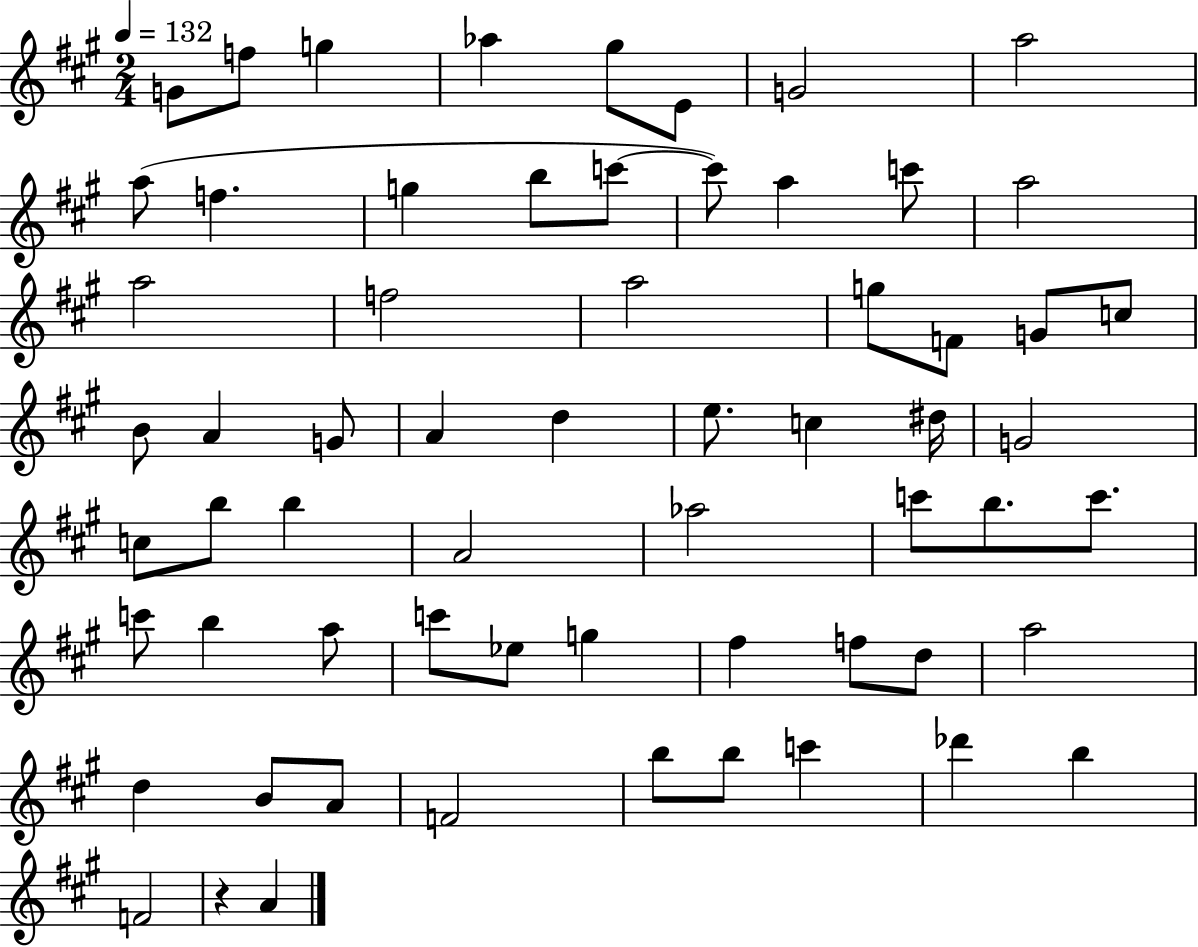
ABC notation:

X:1
T:
M:2/4
L:1/8
Q:1/4=132
K:A
=G =f =g2 | _a2 g E | =G4 | a4 |
(a =f3 | =g2 b =c'- | =c') a2 =c' | a4 |
a4 | =f4 | a4 | =g =F =G =c |
B A2 =G | A2 d2 | e3/2 =c2 ^d/2 | =G4 |
=c b b2 | A4 | _a4 | =c' b3/2 =c'3/2 |
=c' b2 a | =c' _e =g2 | f2 =f d | a4 |
d2 B A | =F4 | b b =c'2 | _d'2 b2 |
=F4 | z2 A2 |]